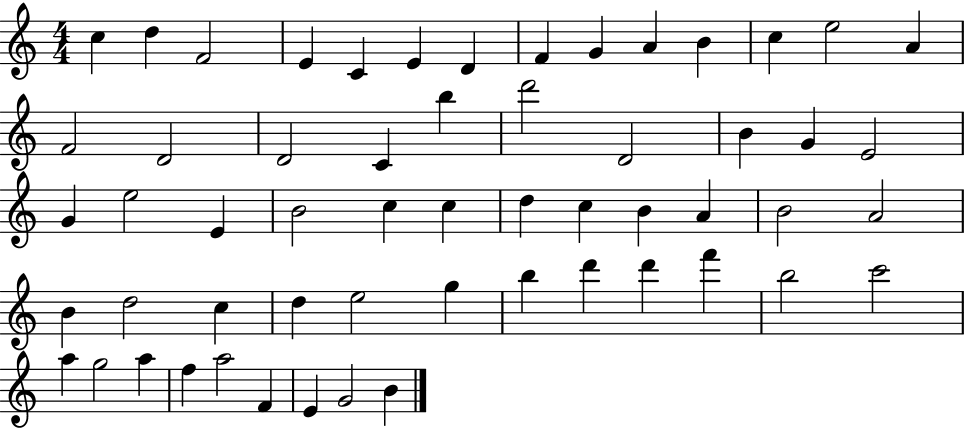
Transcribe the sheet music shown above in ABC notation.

X:1
T:
M:4/4
L:1/8
K:C
c2 d2 F4 | E2 C2 E2 D2 | F2 G2 A2 B2 | c2 e4 A2 |
F4 D4 | D4 C2 b2 | d'4 D4 | B2 G2 E4 |
G2 e4 E2 | B4 c2 c2 | d2 c2 B2 A2 | B4 A4 |
B2 d4 c2 | d2 e4 g2 | b2 d'2 d'2 f'2 | b4 c'4 |
a2 g4 a2 | f2 a4 F2 | E2 G4 B2 |]